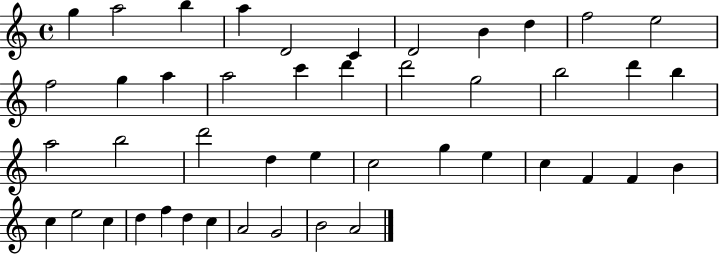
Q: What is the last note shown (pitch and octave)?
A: A4